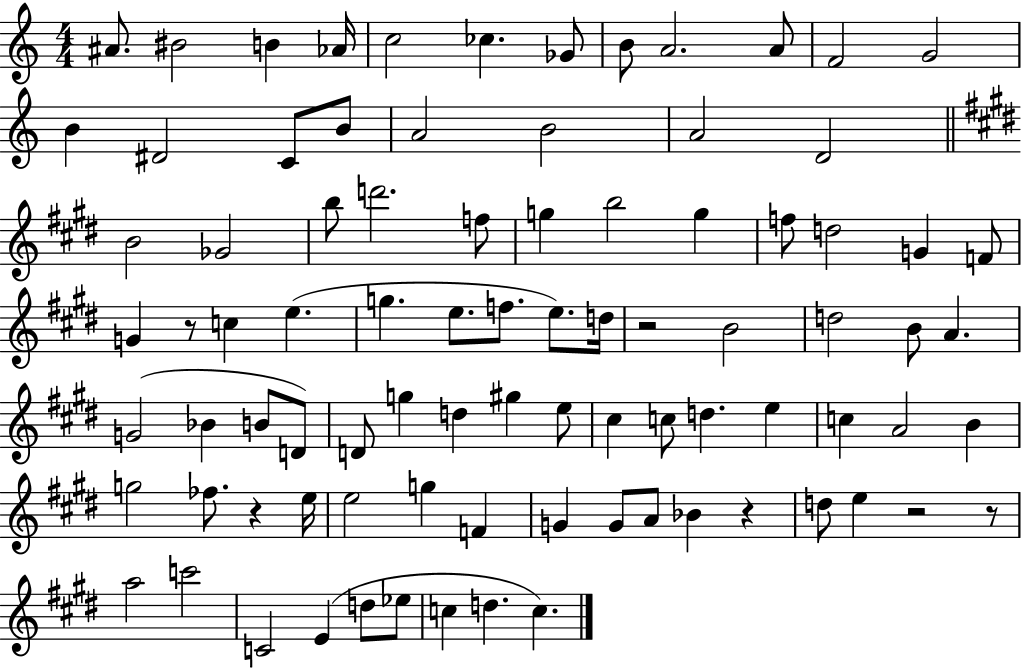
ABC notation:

X:1
T:
M:4/4
L:1/8
K:C
^A3/2 ^B4 =B2 _A/2 | c4 _c3 _G | B A6 A | F4 G4 |
B2 ^D4 C B | A4 B4 | A4 D4 ||
K:E
B4 _G4 | b =d'6 =f | =g2 b4 =g2 | =f =d4 =G2 =F |
=G2 z =c2 (e3 | =g3 e3/2 =f3/2 e3/2) =d/2 | z4 B4 | =d4 B A3 |
(=G4 _B2 =B =D) | =D =g2 =d2 ^g2 e | c2 =c =d3 e2 | =c2 A4 B2 |
=g4 _f3/2 z2 e/2 | e4 =g2 =F2 | =G2 =G A _B2 z2 | =d e2 z4 z |
a4 =c'4 | =C4 (E2 =d _e | =c2 =d3 =c3) |]